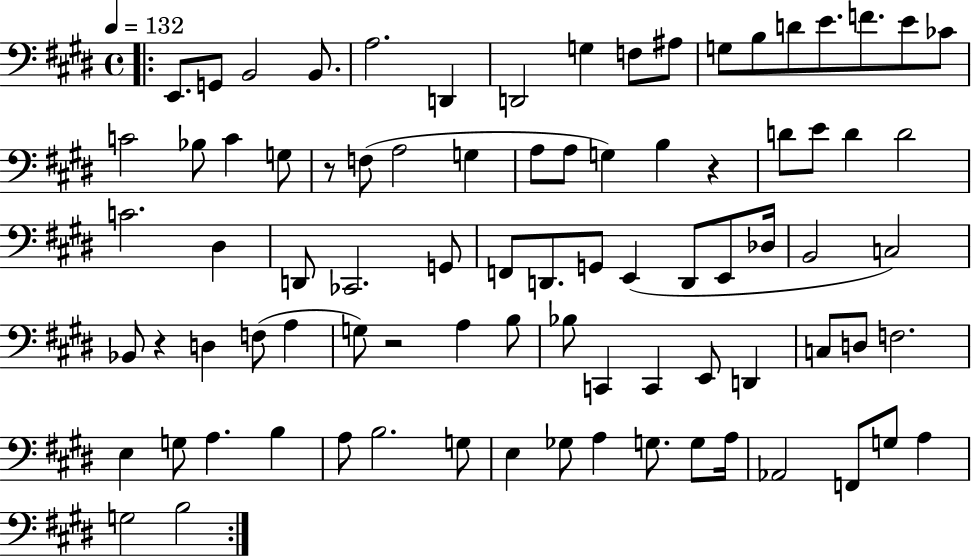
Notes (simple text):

E2/e. G2/e B2/h B2/e. A3/h. D2/q D2/h G3/q F3/e A#3/e G3/e B3/e D4/e E4/e. F4/e. E4/e Cb4/e C4/h Bb3/e C4/q G3/e R/e F3/e A3/h G3/q A3/e A3/e G3/q B3/q R/q D4/e E4/e D4/q D4/h C4/h. D#3/q D2/e Cb2/h. G2/e F2/e D2/e. G2/e E2/q D2/e E2/e Db3/s B2/h C3/h Bb2/e R/q D3/q F3/e A3/q G3/e R/h A3/q B3/e Bb3/e C2/q C2/q E2/e D2/q C3/e D3/e F3/h. E3/q G3/e A3/q. B3/q A3/e B3/h. G3/e E3/q Gb3/e A3/q G3/e. G3/e A3/s Ab2/h F2/e G3/e A3/q G3/h B3/h